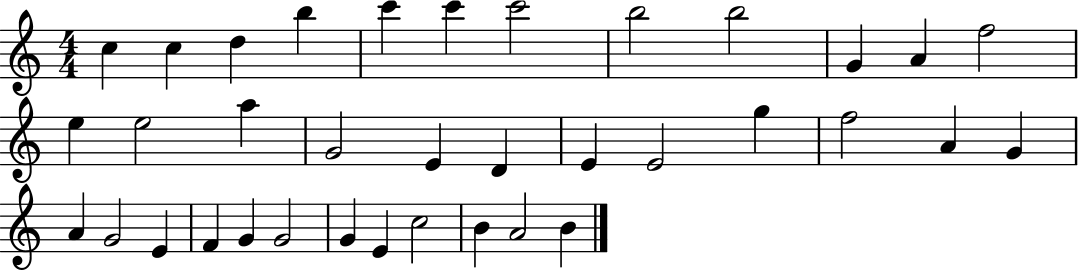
{
  \clef treble
  \numericTimeSignature
  \time 4/4
  \key c \major
  c''4 c''4 d''4 b''4 | c'''4 c'''4 c'''2 | b''2 b''2 | g'4 a'4 f''2 | \break e''4 e''2 a''4 | g'2 e'4 d'4 | e'4 e'2 g''4 | f''2 a'4 g'4 | \break a'4 g'2 e'4 | f'4 g'4 g'2 | g'4 e'4 c''2 | b'4 a'2 b'4 | \break \bar "|."
}